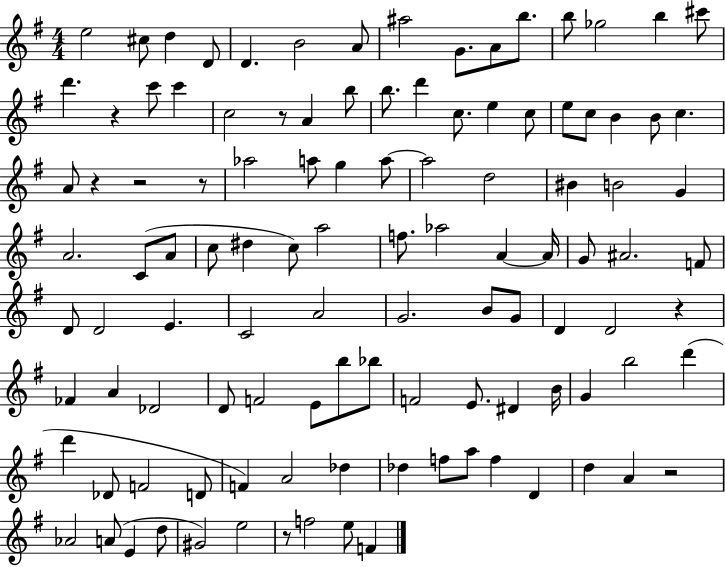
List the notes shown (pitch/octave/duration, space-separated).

E5/h C#5/e D5/q D4/e D4/q. B4/h A4/e A#5/h G4/e. A4/e B5/e. B5/e Gb5/h B5/q C#6/e D6/q. R/q C6/e C6/q C5/h R/e A4/q B5/e B5/e. D6/q C5/e. E5/q C5/e E5/e C5/e B4/q B4/e C5/q. A4/e R/q R/h R/e Ab5/h A5/e G5/q A5/e A5/h D5/h B#4/q B4/h G4/q A4/h. C4/e A4/e C5/e D#5/q C5/e A5/h F5/e. Ab5/h A4/q A4/s G4/e A#4/h. F4/e D4/e D4/h E4/q. C4/h A4/h G4/h. B4/e G4/e D4/q D4/h R/q Fb4/q A4/q Db4/h D4/e F4/h E4/e B5/e Bb5/e F4/h E4/e. D#4/q B4/s G4/q B5/h D6/q D6/q Db4/e F4/h D4/e F4/q A4/h Db5/q Db5/q F5/e A5/e F5/q D4/q D5/q A4/q R/h Ab4/h A4/e E4/q D5/e G#4/h E5/h R/e F5/h E5/e F4/q